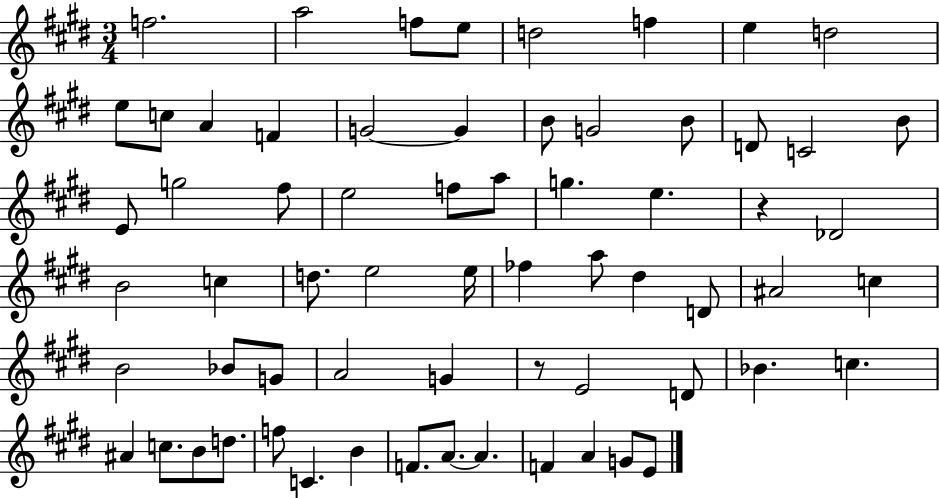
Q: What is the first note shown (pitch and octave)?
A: F5